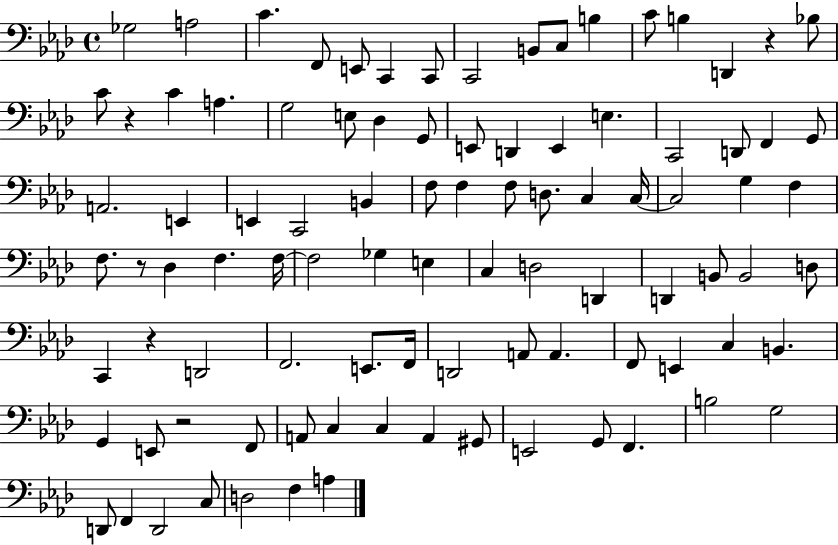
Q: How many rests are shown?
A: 5